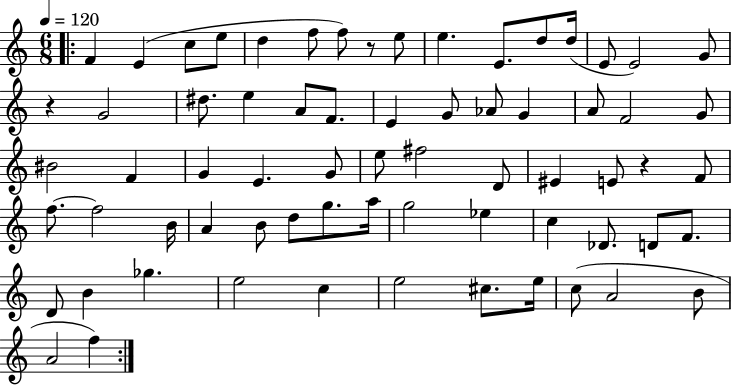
F4/q E4/q C5/e E5/e D5/q F5/e F5/e R/e E5/e E5/q. E4/e. D5/e D5/s E4/e E4/h G4/e R/q G4/h D#5/e. E5/q A4/e F4/e. E4/q G4/e Ab4/e G4/q A4/e F4/h G4/e B#4/h F4/q G4/q E4/q. G4/e E5/e F#5/h D4/e E#4/q E4/e R/q F4/e F5/e. F5/h B4/s A4/q B4/e D5/e G5/e. A5/s G5/h Eb5/q C5/q Db4/e. D4/e F4/e. D4/e B4/q Gb5/q. E5/h C5/q E5/h C#5/e. E5/s C5/e A4/h B4/e A4/h F5/q